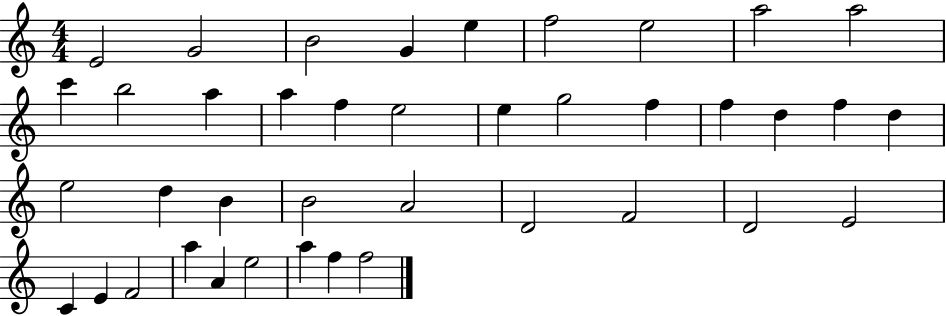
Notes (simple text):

E4/h G4/h B4/h G4/q E5/q F5/h E5/h A5/h A5/h C6/q B5/h A5/q A5/q F5/q E5/h E5/q G5/h F5/q F5/q D5/q F5/q D5/q E5/h D5/q B4/q B4/h A4/h D4/h F4/h D4/h E4/h C4/q E4/q F4/h A5/q A4/q E5/h A5/q F5/q F5/h